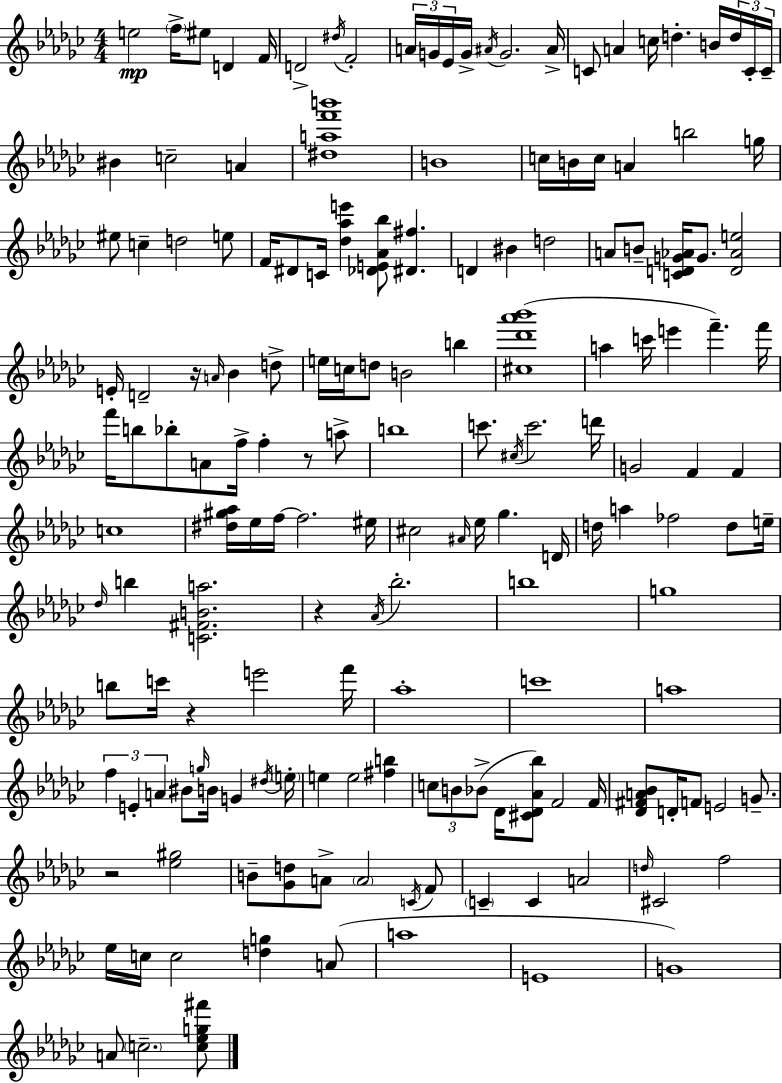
X:1
T:
M:4/4
L:1/8
K:Ebm
!mp!=e4 !accent!f/2 ^e =D2 F/2 | !accent!=D4 {/^d/2} .F4 | (3=A/2 =G/2 E/2 !accent!=G/2 {/^A/2} =G6 !accent!^A/2 | =C =A2 =c/2 .=d3 =B/2 (3=d/2 .=C/2 !tenuto!=C/2 |
^B2 !tenuto!=c4 =A2 | [^d=af'=b']8 | =B8 | =c/2 =B/2 =c/2 =A2 =b4 =g/2 |
^e !tenuto!=c2 =d4 =e | F/2 ^D =C/2 [_da=e']2 [_D=EAb] [^D^f]3 | =D2 ^B2 =d4 | =A !tenuto!=B [=C=D=G_A]/2 =G3/2 [=D_A=e]4 |
.=E/2 !tenuto!=D4 z/2 {=A/2} B2 !accent!=d | =e/2 =c/2 =d =B4 =b2 | ([^cd'a'b']8 | =a2 =c'/2 =e'2 !tenuto!f'3) f'/2 |
f'/2 =b ._b =A !accent!f/2 .f2 z !accent!=a | =b8 | =c'3/2 {/^c/2} =c'6 =d'/2 | =G4 F2 F2 |
=c8 | [^d^ga]/2 e/2 f/2- f6 ^e/2 | ^c4 {^A/2} e/2 g3 =D/2 | =d/2 =a2 _f4 =d !tenuto!=e/2 |
{d/2} =b2 [=C^F=B=a]6 | z2 {/A/2} .b6 | =b8 | =g8 |
=b =c'/2 z2 =e'4 f'/2 | .a8 | =c'8 | =a8 |
(3f2 .=E2 =A2 ^B {=g/2} =B/2 =G2 {/^d/2} .=e/2 | =e2 =e4 [^f=b]2 | (3=c =B (!accent!_B D/2 [^CDA_b]) F4 F/2 | [D^F=AB] .=D/2 =F =E4 !tenuto!=G3/2 |
z4 [e^g]4 | !tenuto!=B [G=d] !accent!=A =A4 {/=C/2} F | !tenuto!=C2 =C2 =A4 | {=d/2} ^C4 f4 |
e/2 =c/2 =c4 [=d=g]2 (=A | =a8 | =E8 | =G8) |
=A !tenuto!=c6 [=ce=g^f'] |]